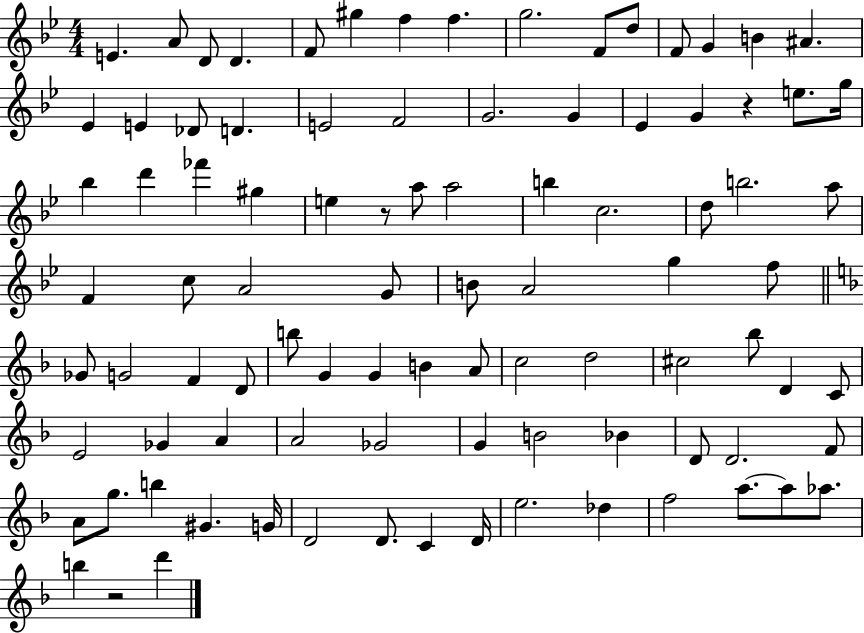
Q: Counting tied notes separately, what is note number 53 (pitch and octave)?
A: G4